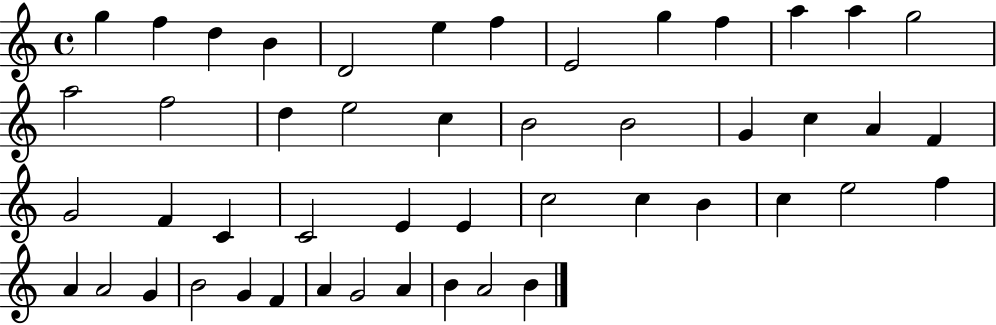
{
  \clef treble
  \time 4/4
  \defaultTimeSignature
  \key c \major
  g''4 f''4 d''4 b'4 | d'2 e''4 f''4 | e'2 g''4 f''4 | a''4 a''4 g''2 | \break a''2 f''2 | d''4 e''2 c''4 | b'2 b'2 | g'4 c''4 a'4 f'4 | \break g'2 f'4 c'4 | c'2 e'4 e'4 | c''2 c''4 b'4 | c''4 e''2 f''4 | \break a'4 a'2 g'4 | b'2 g'4 f'4 | a'4 g'2 a'4 | b'4 a'2 b'4 | \break \bar "|."
}